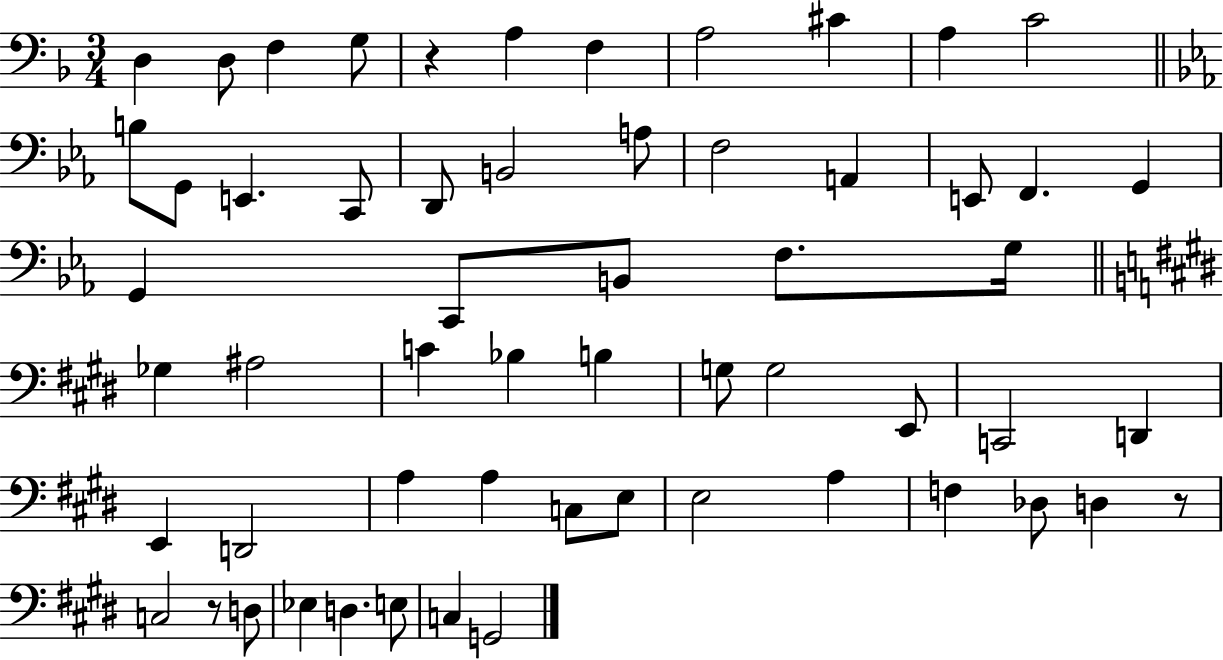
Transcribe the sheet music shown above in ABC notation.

X:1
T:
M:3/4
L:1/8
K:F clef=bass
D,2 D, F,2 G, | z2 A,2 F,2 | A,4 ^C2 | A,2 C4 ||
K:Cm clef=bass
=B, G,, =E,,3 C,, | D,, =B,,4 =A, | F,4 =A,,2 | =E,, F,,3 G,,2 |
G,,2 C,, =B,, F,3/2 G,/2 ||
K:E clef=bass
_G,2 ^A,4 | =C2 _B,2 =B,2 | =G, =G,4 E,, | =C,,4 =D,,2 |
E,,2 =D,,4 | A,2 A,2 =C, E, | E,4 A,2 | =F,2 _D, =D,2 z |
=C,4 z =D, | _E,2 =D,3 =E, | =C,2 =G,,4 |]